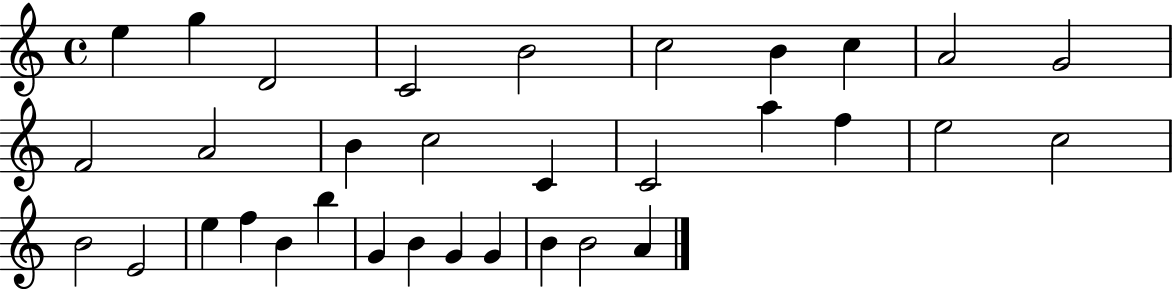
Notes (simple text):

E5/q G5/q D4/h C4/h B4/h C5/h B4/q C5/q A4/h G4/h F4/h A4/h B4/q C5/h C4/q C4/h A5/q F5/q E5/h C5/h B4/h E4/h E5/q F5/q B4/q B5/q G4/q B4/q G4/q G4/q B4/q B4/h A4/q